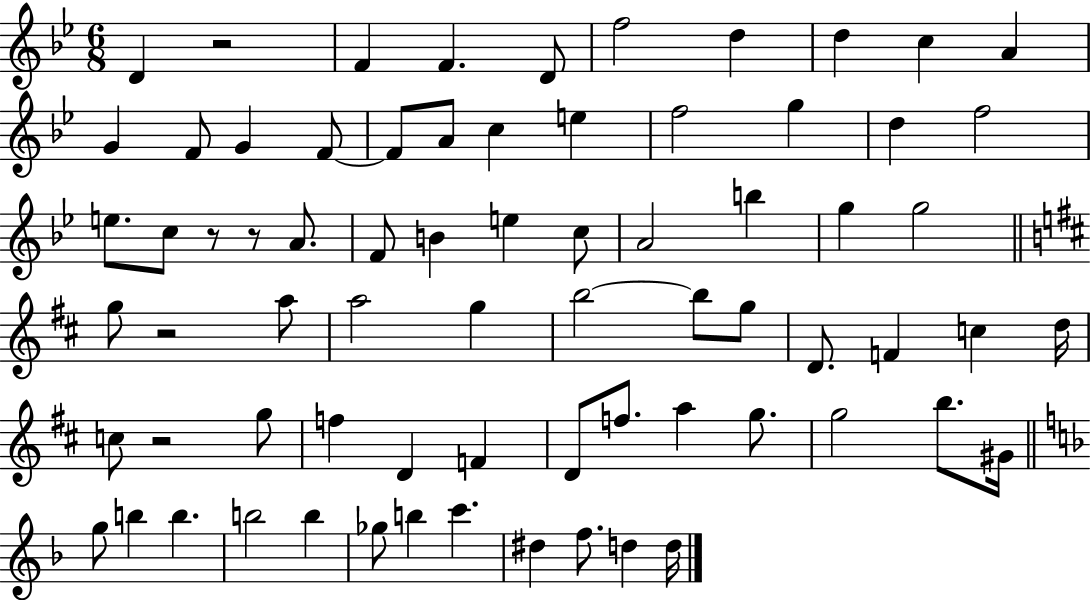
{
  \clef treble
  \numericTimeSignature
  \time 6/8
  \key bes \major
  d'4 r2 | f'4 f'4. d'8 | f''2 d''4 | d''4 c''4 a'4 | \break g'4 f'8 g'4 f'8~ | f'8 a'8 c''4 e''4 | f''2 g''4 | d''4 f''2 | \break e''8. c''8 r8 r8 a'8. | f'8 b'4 e''4 c''8 | a'2 b''4 | g''4 g''2 | \break \bar "||" \break \key d \major g''8 r2 a''8 | a''2 g''4 | b''2~ b''8 g''8 | d'8. f'4 c''4 d''16 | \break c''8 r2 g''8 | f''4 d'4 f'4 | d'8 f''8. a''4 g''8. | g''2 b''8. gis'16 | \break \bar "||" \break \key f \major g''8 b''4 b''4. | b''2 b''4 | ges''8 b''4 c'''4. | dis''4 f''8. d''4 d''16 | \break \bar "|."
}